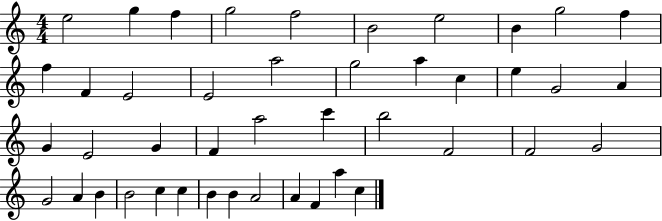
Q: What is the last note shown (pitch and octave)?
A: C5